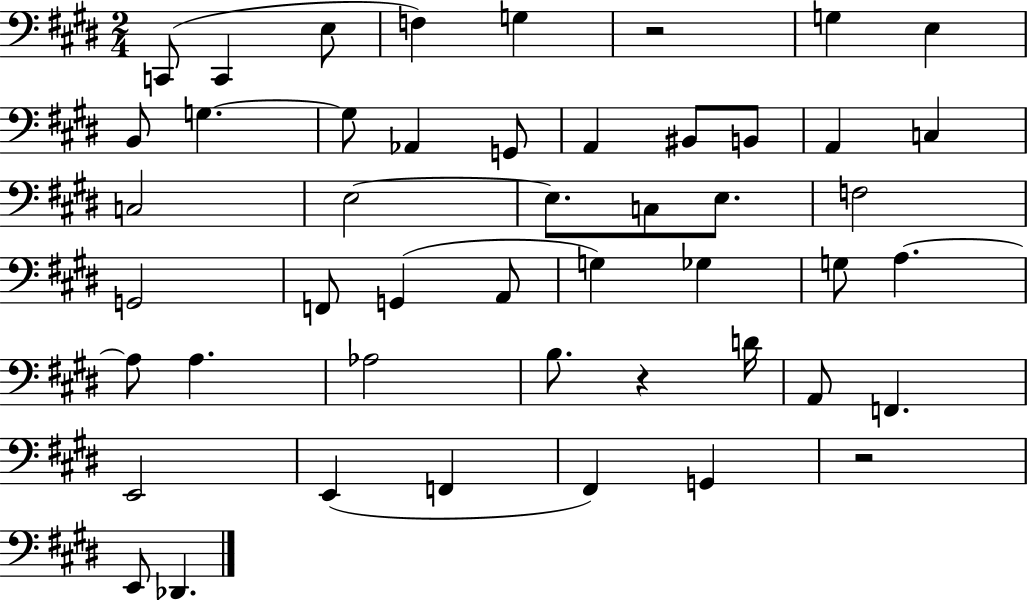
{
  \clef bass
  \numericTimeSignature
  \time 2/4
  \key e \major
  c,8( c,4 e8 | f4) g4 | r2 | g4 e4 | \break b,8 g4.~ | g8 aes,4 g,8 | a,4 bis,8 b,8 | a,4 c4 | \break c2 | e2~ | e8. c8 e8. | f2 | \break g,2 | f,8 g,4( a,8 | g4) ges4 | g8 a4.~ | \break a8 a4. | aes2 | b8. r4 d'16 | a,8 f,4. | \break e,2 | e,4( f,4 | fis,4) g,4 | r2 | \break e,8 des,4. | \bar "|."
}